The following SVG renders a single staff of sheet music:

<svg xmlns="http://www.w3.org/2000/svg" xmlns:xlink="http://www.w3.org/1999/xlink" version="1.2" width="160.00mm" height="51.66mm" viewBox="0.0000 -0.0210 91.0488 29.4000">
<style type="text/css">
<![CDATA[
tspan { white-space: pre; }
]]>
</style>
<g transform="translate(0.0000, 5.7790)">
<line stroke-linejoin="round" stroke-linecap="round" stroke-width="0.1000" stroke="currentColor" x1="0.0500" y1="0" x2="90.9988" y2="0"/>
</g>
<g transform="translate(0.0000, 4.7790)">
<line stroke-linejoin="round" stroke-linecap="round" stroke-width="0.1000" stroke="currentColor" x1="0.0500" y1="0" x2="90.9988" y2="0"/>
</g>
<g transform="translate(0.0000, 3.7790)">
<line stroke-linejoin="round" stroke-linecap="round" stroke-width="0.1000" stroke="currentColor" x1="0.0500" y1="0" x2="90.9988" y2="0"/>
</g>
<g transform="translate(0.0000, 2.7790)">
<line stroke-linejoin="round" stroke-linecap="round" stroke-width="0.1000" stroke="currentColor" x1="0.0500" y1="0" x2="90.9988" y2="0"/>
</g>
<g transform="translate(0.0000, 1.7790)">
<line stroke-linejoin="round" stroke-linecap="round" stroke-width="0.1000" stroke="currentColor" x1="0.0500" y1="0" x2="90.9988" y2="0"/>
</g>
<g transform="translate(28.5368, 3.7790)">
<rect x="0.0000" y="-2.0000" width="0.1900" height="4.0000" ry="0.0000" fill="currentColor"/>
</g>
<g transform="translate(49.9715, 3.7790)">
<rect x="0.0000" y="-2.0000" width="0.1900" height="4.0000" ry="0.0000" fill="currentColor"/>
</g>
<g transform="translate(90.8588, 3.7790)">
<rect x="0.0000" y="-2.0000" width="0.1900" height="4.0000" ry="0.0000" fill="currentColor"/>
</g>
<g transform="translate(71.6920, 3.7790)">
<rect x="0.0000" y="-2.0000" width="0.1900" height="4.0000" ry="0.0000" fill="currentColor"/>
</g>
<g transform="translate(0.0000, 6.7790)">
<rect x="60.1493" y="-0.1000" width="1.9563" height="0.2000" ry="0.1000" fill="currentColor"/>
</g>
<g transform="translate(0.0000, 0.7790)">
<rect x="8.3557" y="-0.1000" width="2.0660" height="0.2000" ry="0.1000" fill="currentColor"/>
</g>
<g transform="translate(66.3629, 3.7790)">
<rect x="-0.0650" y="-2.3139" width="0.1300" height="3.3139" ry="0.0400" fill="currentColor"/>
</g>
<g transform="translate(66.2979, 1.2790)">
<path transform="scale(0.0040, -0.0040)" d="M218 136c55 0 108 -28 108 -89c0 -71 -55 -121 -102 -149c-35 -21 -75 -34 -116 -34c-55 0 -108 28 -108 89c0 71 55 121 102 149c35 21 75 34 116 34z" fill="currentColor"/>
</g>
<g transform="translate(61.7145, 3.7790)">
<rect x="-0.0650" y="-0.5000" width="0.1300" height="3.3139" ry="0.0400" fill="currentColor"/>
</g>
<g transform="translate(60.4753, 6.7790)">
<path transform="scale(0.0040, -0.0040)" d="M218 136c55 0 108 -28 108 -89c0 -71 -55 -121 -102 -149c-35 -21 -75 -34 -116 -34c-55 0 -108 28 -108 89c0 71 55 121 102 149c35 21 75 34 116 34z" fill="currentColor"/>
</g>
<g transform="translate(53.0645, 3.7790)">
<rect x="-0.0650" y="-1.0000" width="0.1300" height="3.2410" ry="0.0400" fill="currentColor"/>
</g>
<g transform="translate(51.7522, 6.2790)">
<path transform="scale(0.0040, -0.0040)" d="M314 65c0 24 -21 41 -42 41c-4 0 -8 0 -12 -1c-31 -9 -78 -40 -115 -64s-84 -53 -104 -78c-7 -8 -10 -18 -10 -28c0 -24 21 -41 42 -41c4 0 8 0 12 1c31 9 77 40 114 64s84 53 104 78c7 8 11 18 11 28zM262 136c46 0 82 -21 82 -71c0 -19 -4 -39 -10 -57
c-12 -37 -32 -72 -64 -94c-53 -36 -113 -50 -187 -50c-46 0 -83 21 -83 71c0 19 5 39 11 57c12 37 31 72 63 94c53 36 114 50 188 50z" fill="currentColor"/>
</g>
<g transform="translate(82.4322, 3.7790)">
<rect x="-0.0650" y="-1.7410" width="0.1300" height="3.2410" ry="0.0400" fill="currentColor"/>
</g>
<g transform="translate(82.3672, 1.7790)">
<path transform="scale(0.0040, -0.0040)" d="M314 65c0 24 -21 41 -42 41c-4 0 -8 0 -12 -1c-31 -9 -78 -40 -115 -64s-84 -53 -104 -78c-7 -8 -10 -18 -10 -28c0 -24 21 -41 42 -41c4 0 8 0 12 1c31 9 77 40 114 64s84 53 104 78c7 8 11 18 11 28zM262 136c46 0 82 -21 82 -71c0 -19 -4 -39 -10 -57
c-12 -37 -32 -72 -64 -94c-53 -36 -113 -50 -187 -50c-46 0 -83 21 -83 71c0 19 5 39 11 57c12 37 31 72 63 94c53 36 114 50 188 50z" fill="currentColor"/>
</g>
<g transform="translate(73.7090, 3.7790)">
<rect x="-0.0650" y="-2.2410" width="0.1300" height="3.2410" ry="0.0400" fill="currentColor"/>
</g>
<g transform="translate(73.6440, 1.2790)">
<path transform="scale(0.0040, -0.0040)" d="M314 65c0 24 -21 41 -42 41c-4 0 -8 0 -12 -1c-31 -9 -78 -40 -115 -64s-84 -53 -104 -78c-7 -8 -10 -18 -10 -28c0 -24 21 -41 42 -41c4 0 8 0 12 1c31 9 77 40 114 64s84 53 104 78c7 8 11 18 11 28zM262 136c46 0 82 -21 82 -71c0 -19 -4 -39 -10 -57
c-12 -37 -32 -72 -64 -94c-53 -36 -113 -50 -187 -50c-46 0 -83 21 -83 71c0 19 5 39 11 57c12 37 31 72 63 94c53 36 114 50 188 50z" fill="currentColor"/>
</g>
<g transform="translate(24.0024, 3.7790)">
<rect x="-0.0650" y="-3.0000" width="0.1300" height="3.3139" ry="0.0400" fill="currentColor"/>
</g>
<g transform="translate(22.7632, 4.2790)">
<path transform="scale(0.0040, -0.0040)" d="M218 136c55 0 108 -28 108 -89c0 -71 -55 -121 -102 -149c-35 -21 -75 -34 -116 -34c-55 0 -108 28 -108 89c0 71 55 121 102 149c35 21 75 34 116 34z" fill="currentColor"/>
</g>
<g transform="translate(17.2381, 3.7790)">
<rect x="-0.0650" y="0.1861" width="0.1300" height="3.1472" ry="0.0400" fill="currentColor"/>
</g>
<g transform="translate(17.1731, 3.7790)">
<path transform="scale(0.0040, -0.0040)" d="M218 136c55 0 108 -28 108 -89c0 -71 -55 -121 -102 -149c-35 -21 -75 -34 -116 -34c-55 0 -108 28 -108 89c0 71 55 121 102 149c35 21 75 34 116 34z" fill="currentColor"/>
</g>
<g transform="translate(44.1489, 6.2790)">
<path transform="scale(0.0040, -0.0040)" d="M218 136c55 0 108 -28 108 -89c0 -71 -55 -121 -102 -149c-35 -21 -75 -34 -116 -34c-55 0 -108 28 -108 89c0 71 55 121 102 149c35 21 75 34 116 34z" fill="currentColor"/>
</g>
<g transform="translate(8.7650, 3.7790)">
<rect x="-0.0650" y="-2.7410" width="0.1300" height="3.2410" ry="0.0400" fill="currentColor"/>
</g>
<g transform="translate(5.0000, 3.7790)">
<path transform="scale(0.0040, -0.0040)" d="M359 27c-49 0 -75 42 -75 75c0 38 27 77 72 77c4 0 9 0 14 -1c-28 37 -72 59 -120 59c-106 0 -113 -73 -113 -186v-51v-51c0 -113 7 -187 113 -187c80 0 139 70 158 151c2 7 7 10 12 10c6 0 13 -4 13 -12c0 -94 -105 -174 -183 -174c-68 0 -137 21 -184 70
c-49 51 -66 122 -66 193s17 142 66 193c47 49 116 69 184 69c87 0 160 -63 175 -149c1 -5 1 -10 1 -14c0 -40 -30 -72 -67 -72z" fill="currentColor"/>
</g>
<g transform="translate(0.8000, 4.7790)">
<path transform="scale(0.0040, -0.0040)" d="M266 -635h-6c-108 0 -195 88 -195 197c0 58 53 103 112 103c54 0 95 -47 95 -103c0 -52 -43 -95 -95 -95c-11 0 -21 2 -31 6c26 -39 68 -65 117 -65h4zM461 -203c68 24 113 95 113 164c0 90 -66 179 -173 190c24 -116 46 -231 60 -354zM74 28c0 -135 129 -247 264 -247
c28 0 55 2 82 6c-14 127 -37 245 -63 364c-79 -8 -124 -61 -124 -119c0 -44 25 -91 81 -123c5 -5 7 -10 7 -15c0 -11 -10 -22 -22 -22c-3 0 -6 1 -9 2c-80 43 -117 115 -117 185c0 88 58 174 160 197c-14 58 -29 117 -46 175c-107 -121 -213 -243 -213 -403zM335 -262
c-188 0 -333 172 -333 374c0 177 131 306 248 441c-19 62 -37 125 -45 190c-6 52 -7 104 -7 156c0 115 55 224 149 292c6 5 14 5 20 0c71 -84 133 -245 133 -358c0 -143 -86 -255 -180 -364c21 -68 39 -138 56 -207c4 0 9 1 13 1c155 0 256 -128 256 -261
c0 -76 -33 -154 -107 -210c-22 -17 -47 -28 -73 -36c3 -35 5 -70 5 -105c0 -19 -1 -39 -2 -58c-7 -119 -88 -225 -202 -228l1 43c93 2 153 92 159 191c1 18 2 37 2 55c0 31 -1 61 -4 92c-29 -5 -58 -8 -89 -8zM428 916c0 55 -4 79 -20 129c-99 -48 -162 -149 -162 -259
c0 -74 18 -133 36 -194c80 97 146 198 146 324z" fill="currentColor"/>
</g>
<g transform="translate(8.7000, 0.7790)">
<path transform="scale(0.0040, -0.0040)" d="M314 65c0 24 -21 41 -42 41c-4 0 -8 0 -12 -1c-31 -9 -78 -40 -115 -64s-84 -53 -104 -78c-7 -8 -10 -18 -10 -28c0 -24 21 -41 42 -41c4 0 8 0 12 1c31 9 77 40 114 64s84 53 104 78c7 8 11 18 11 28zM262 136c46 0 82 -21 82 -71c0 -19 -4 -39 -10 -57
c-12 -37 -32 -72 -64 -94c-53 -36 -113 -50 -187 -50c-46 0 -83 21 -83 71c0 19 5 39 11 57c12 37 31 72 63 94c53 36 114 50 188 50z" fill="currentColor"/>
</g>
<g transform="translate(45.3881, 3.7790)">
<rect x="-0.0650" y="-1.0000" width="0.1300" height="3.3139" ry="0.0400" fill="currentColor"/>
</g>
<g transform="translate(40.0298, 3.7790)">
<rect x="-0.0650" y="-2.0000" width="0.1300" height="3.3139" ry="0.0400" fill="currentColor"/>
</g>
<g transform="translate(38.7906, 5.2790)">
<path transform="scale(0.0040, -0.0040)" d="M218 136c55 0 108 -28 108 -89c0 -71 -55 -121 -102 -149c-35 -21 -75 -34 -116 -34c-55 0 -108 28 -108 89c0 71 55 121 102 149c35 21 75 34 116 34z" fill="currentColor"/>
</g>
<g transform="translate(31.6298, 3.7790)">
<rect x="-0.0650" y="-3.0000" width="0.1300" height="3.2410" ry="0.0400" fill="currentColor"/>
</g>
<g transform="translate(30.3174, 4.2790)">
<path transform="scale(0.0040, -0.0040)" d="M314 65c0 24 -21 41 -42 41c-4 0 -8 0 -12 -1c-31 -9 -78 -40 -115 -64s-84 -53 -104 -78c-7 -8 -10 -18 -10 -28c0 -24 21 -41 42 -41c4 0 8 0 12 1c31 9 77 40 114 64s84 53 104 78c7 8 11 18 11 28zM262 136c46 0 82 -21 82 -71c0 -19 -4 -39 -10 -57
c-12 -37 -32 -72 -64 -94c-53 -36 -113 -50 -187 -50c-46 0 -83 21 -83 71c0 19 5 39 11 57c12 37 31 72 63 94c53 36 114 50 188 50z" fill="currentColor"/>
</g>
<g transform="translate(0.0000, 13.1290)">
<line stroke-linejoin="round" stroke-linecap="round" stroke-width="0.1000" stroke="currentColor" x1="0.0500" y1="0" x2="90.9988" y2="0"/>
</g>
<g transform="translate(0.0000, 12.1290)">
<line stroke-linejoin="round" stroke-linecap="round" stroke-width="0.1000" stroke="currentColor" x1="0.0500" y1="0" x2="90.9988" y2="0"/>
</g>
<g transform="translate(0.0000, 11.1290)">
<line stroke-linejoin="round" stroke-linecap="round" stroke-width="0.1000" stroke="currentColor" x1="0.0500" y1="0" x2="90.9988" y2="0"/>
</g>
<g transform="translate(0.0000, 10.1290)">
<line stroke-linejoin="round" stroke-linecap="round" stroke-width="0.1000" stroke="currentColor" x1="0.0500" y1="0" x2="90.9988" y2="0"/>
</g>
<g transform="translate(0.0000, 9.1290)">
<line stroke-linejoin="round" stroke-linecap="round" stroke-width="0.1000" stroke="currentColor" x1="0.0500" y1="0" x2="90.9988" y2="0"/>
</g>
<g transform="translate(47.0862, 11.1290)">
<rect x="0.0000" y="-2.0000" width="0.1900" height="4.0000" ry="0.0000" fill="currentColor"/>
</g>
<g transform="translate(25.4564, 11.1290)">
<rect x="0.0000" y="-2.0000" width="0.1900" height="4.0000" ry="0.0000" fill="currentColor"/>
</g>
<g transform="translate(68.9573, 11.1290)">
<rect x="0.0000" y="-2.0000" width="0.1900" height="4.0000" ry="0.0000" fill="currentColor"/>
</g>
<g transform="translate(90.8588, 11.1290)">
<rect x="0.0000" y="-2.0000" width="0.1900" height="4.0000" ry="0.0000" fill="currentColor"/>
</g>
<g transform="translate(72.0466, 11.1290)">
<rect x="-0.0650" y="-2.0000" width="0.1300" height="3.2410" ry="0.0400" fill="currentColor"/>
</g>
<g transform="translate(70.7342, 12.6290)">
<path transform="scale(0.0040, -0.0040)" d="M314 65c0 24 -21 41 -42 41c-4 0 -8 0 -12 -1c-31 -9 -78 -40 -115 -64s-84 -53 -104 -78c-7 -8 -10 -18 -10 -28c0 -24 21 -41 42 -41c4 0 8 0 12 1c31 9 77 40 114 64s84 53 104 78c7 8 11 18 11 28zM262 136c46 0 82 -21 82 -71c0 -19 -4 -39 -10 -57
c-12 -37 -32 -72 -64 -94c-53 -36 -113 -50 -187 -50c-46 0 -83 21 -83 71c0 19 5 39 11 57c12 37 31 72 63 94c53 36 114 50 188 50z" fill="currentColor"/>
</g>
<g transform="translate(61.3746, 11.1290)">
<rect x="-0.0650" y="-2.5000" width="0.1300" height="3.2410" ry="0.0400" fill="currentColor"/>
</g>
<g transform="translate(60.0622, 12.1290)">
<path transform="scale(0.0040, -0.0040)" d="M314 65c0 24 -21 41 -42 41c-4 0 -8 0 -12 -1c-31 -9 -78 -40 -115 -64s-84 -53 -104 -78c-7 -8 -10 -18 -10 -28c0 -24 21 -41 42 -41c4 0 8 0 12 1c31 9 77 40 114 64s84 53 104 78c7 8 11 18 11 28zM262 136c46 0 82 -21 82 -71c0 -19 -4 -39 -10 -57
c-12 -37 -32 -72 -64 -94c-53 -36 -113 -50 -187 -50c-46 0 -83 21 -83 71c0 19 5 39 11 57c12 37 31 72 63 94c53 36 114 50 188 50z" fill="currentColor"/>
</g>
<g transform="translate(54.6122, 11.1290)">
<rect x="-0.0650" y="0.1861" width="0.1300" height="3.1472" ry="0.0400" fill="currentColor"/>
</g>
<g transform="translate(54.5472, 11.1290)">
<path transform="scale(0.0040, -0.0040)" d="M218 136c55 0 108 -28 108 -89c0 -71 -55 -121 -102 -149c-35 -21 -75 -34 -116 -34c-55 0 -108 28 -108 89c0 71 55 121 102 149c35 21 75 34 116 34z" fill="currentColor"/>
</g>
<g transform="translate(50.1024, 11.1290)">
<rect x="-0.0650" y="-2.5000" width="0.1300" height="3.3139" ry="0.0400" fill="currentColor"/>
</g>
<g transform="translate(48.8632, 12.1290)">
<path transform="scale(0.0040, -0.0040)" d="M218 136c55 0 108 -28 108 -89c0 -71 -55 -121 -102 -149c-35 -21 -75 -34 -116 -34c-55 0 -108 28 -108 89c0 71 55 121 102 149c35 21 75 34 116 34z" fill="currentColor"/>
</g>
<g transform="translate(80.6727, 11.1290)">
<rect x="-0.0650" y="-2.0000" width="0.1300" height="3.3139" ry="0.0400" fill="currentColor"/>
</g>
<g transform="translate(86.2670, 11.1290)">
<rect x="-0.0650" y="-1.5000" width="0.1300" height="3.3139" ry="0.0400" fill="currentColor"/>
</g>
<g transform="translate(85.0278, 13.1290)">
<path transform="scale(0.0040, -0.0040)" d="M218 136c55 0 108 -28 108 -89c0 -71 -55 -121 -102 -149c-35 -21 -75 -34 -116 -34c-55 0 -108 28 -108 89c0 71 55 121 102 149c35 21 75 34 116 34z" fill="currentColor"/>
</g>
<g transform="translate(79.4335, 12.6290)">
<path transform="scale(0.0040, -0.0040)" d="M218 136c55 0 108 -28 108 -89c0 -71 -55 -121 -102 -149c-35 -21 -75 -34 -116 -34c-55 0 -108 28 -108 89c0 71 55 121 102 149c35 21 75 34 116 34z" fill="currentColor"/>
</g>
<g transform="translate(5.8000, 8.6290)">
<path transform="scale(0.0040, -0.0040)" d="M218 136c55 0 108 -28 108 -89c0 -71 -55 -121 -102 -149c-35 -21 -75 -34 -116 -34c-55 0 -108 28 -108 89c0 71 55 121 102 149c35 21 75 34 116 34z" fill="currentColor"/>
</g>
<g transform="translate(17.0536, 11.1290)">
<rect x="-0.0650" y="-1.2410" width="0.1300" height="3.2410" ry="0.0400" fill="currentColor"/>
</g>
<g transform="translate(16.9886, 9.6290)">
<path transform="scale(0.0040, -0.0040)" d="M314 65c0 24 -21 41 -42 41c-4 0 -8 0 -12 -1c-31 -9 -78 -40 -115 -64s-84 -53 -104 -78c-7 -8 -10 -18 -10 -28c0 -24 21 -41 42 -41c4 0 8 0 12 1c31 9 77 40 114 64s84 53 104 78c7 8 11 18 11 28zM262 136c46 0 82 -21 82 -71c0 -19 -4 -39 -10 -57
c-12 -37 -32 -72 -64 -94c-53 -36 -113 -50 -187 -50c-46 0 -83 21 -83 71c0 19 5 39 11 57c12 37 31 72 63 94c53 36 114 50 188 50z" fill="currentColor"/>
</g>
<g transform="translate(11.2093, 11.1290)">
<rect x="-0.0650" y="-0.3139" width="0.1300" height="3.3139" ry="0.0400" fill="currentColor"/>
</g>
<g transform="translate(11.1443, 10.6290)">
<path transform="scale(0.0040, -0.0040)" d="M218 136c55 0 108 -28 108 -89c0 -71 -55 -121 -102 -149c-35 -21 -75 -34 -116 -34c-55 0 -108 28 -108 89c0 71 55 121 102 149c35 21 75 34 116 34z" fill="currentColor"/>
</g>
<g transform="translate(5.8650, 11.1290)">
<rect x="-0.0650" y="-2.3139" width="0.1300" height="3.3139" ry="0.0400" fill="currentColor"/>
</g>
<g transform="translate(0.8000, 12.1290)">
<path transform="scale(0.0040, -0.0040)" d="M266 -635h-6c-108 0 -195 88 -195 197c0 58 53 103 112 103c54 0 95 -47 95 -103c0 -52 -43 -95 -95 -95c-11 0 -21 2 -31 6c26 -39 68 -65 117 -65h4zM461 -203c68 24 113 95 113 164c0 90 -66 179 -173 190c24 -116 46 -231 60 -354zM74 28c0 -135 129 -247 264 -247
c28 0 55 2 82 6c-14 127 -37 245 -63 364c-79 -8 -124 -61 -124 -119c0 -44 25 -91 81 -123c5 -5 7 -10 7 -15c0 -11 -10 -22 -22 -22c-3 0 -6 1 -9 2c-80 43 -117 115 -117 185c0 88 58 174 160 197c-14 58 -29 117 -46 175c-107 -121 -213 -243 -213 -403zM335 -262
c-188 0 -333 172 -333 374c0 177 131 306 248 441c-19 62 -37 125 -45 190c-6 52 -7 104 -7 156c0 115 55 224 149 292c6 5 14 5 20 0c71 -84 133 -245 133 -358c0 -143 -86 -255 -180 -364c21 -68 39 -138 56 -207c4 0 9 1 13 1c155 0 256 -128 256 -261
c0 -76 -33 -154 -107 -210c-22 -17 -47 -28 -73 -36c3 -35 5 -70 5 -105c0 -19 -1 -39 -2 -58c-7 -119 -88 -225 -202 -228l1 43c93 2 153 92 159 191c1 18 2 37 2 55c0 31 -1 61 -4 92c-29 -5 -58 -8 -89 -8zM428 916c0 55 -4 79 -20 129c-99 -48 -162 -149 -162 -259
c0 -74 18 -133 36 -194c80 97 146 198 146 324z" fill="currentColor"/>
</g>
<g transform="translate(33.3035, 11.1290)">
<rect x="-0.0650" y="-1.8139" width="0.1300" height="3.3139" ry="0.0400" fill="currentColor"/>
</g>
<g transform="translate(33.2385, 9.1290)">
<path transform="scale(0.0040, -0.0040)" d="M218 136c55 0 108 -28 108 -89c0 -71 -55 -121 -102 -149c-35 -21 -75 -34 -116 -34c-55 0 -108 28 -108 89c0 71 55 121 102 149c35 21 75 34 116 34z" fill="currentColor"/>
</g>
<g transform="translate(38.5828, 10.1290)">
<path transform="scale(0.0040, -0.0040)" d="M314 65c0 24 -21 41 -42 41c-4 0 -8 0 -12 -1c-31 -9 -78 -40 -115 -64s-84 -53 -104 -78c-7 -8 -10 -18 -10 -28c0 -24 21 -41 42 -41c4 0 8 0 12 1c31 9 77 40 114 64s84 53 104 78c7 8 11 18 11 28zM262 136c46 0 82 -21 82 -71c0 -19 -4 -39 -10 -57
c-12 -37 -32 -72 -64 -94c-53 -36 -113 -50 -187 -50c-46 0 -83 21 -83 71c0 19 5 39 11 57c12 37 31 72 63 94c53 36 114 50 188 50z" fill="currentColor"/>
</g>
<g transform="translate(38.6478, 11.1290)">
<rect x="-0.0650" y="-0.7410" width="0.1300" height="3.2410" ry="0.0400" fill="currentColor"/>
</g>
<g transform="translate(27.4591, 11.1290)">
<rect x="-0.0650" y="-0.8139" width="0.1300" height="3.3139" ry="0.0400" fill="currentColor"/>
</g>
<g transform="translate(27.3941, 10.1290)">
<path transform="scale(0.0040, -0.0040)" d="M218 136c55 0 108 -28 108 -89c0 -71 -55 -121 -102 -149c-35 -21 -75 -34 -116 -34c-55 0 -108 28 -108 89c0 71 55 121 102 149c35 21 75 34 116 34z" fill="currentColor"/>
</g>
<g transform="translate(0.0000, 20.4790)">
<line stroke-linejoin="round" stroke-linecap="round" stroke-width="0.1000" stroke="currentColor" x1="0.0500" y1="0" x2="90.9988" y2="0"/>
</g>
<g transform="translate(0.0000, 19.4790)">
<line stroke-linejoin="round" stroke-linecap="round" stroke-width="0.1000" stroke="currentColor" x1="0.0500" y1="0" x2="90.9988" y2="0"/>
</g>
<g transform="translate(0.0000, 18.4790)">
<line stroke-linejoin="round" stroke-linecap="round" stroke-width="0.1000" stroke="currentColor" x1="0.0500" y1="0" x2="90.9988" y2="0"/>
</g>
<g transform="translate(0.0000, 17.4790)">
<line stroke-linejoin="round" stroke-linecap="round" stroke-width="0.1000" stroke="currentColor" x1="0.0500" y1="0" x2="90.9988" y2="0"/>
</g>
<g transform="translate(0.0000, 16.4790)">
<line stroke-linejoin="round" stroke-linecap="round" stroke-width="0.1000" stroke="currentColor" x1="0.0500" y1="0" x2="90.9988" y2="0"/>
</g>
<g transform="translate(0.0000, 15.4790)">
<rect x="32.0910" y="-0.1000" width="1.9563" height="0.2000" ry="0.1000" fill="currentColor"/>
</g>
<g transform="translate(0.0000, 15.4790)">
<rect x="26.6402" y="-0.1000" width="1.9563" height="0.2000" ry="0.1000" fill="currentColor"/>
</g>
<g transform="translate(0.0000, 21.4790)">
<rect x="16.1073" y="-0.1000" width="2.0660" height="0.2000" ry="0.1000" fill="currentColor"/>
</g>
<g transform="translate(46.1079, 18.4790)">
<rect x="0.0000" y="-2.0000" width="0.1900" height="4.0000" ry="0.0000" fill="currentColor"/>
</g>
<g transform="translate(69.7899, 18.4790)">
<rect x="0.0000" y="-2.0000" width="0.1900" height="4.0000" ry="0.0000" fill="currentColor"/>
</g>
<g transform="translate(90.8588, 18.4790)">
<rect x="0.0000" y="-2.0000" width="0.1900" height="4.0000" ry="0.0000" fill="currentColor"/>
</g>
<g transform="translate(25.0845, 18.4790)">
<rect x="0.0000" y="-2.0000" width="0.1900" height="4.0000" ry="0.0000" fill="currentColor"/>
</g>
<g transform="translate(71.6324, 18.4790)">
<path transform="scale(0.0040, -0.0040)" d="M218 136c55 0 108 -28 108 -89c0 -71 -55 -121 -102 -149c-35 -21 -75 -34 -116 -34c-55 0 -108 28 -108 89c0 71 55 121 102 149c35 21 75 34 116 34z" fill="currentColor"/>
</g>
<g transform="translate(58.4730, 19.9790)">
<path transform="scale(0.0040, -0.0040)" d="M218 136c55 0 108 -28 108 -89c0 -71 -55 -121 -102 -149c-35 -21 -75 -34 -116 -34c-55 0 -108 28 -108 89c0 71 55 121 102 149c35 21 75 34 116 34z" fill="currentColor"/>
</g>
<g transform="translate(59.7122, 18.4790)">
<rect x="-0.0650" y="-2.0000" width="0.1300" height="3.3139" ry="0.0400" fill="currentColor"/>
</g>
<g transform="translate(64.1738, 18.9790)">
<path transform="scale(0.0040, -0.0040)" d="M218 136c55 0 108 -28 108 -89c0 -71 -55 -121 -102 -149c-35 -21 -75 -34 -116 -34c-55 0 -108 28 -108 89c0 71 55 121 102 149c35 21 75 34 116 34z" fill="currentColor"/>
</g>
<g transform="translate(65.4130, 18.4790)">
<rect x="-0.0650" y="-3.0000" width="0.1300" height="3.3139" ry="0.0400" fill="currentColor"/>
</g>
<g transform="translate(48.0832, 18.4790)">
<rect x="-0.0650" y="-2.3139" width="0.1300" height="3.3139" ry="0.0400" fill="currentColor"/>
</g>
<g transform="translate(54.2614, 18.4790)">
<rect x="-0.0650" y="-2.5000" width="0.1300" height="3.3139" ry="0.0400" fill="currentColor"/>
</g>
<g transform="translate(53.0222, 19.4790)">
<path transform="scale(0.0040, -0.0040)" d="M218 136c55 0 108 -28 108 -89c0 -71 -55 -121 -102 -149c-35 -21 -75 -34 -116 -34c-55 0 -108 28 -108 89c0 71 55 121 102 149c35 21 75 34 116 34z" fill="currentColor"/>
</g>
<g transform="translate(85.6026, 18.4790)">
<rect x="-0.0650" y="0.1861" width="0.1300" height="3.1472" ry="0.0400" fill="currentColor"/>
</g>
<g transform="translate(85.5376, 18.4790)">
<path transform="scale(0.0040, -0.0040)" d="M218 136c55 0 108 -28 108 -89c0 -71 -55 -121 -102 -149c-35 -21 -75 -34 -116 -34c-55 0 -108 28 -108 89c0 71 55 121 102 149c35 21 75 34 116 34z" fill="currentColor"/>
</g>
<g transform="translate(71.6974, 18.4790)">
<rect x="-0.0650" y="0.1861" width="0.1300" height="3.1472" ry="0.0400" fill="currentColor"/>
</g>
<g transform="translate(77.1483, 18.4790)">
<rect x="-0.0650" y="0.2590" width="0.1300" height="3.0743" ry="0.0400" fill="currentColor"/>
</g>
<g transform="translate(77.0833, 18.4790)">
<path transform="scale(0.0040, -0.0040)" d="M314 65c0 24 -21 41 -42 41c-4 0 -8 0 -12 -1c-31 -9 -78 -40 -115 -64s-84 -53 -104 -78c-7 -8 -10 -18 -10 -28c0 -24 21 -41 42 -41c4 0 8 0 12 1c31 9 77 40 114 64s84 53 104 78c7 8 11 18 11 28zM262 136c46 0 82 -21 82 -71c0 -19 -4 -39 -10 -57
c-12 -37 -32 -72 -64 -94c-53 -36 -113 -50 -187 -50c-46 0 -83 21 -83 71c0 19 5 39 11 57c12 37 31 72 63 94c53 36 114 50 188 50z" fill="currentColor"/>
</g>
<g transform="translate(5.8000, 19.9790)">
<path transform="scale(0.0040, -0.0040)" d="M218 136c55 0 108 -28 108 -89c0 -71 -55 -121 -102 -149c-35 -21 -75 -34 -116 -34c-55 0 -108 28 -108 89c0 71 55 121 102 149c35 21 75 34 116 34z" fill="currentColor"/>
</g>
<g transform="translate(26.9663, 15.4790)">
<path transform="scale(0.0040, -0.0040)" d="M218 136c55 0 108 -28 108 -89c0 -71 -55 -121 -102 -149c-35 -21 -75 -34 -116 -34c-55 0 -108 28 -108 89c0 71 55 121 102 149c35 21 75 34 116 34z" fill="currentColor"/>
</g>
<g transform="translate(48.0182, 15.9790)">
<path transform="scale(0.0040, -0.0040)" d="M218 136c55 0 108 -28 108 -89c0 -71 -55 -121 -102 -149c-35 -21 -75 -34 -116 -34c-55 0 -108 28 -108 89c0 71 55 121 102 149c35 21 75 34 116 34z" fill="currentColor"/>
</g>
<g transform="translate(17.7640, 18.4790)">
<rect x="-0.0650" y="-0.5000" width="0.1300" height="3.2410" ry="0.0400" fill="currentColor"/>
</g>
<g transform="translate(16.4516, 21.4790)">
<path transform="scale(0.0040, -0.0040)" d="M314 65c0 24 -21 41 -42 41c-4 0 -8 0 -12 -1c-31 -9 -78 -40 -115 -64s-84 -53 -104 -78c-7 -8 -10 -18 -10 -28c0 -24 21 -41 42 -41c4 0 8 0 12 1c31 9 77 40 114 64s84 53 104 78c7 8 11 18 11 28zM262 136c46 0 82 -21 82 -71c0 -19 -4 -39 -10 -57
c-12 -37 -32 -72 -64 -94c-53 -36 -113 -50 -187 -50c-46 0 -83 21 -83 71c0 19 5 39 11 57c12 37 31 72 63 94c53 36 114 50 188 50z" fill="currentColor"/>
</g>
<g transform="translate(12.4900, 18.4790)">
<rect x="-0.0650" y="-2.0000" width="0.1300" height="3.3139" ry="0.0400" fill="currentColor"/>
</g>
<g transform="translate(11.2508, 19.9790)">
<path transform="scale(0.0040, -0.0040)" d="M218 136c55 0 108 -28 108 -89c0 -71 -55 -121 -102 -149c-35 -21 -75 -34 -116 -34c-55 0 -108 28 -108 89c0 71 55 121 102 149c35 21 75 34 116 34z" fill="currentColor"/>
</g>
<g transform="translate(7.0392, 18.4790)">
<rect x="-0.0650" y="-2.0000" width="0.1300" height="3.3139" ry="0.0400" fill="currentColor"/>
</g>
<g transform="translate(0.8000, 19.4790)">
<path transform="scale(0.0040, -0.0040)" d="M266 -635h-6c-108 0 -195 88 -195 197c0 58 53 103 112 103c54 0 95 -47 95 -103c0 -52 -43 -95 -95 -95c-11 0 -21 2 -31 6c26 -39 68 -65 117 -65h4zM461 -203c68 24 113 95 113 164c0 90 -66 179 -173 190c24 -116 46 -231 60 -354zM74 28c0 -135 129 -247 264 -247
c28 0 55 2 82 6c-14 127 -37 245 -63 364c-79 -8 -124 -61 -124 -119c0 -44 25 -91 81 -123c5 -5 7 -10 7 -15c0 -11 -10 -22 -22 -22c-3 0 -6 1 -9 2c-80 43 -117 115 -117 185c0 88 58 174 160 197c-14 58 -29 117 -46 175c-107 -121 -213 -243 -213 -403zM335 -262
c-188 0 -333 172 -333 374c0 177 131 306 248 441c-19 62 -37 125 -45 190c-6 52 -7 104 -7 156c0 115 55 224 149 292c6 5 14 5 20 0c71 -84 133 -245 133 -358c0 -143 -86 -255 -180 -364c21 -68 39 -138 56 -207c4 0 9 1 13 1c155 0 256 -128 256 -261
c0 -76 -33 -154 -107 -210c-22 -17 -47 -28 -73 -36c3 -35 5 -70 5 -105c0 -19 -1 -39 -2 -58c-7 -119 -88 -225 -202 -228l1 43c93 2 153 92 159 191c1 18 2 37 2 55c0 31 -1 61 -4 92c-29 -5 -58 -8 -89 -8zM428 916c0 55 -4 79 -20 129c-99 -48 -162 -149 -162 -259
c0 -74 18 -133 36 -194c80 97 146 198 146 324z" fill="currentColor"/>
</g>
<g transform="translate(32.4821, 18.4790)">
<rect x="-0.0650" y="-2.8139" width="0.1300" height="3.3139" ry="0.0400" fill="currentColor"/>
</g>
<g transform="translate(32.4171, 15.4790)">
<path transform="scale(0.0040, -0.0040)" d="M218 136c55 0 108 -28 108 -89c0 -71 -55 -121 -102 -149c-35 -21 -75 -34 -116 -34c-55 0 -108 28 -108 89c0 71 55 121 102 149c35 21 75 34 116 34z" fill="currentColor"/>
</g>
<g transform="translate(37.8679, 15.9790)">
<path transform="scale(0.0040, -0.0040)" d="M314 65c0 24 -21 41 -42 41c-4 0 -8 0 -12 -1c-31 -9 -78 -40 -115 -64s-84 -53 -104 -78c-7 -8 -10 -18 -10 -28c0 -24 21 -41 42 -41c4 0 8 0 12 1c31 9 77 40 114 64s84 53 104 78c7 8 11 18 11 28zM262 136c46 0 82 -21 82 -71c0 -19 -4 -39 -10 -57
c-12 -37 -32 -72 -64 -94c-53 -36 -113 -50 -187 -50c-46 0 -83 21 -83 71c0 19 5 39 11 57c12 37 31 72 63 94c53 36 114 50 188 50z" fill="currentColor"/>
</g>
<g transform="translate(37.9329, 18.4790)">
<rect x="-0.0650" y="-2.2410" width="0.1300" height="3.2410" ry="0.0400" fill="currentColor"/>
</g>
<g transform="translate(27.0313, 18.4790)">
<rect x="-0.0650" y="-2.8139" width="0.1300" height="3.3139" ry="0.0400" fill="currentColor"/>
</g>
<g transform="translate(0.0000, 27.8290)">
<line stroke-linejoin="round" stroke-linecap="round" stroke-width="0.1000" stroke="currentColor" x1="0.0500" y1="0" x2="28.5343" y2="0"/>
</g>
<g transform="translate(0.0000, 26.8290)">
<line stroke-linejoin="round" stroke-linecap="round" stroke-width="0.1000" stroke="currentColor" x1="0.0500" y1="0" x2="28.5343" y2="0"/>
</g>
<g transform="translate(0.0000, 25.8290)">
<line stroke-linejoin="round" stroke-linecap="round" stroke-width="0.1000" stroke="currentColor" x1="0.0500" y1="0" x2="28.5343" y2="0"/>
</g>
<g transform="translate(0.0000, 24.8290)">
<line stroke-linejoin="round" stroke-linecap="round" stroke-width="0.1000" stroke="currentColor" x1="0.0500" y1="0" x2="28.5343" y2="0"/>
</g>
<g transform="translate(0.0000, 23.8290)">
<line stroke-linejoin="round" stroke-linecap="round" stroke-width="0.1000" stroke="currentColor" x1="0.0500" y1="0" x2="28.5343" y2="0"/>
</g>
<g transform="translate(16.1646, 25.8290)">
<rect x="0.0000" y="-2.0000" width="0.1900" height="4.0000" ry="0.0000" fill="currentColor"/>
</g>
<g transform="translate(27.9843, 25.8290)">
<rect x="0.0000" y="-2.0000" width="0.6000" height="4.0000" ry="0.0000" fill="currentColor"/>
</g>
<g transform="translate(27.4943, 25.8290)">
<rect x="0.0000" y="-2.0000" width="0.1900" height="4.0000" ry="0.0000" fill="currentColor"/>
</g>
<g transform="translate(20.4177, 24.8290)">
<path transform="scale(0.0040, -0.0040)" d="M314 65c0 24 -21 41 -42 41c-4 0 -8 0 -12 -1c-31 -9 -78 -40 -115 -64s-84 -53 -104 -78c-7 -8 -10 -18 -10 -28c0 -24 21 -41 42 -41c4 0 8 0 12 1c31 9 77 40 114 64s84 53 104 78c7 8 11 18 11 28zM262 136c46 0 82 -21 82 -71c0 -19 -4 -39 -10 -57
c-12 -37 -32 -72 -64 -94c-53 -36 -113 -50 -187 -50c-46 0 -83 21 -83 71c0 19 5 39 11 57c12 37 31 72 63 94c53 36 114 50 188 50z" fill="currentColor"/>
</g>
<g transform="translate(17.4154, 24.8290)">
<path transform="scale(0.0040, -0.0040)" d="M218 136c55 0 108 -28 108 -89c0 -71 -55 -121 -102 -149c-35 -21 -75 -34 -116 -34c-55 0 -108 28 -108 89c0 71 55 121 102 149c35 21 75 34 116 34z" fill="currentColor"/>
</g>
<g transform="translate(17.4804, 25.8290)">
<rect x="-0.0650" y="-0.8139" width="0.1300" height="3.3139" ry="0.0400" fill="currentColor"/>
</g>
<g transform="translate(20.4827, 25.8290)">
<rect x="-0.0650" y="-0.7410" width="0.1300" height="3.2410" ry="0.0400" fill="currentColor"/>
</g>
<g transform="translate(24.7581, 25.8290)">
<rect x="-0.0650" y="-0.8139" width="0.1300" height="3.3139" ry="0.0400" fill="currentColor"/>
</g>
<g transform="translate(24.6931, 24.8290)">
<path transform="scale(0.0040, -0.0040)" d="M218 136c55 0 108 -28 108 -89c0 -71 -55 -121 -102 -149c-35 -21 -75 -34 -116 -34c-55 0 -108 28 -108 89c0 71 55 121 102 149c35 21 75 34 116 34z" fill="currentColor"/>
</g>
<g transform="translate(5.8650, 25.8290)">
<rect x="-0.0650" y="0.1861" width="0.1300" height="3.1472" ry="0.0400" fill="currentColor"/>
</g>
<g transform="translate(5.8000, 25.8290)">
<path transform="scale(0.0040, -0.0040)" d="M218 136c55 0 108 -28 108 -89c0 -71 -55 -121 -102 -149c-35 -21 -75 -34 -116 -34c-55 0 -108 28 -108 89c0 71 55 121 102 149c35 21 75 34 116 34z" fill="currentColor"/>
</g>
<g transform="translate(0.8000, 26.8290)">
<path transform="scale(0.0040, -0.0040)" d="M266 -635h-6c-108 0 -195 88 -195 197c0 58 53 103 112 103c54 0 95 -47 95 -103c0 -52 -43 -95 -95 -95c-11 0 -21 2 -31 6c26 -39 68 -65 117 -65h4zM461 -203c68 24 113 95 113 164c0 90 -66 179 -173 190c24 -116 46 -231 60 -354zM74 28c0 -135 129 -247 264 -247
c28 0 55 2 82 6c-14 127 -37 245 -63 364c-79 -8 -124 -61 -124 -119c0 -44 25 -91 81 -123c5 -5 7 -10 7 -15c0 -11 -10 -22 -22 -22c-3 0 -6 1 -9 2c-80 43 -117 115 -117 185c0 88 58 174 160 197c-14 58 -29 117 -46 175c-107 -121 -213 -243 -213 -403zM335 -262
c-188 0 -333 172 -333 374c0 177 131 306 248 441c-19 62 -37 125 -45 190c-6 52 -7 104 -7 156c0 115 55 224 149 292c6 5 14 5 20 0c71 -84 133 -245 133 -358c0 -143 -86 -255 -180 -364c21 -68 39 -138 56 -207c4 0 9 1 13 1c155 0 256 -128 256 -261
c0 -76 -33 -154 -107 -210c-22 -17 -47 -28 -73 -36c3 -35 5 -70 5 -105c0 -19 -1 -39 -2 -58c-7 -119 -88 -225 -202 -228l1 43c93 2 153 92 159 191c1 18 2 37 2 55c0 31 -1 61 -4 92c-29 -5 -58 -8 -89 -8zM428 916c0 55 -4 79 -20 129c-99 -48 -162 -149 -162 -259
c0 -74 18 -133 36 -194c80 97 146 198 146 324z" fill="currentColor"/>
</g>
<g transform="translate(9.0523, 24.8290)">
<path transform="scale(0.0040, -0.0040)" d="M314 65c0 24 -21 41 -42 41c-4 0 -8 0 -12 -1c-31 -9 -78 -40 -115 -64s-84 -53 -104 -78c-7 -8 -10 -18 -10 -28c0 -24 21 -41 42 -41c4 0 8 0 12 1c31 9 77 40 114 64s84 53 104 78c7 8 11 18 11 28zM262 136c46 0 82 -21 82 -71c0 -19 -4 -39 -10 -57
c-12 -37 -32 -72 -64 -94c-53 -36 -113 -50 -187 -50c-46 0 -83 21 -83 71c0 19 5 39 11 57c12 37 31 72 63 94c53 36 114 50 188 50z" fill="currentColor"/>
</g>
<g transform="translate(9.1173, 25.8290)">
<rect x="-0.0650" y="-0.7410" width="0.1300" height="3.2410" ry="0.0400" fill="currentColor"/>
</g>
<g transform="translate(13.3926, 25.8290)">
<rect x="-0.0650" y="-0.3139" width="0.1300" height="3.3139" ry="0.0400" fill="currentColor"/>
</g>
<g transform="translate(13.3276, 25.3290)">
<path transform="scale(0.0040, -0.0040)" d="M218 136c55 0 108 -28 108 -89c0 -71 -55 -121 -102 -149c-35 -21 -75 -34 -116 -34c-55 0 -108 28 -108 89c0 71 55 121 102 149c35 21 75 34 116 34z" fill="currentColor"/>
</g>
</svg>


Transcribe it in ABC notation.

X:1
T:
M:C
L:1/8
K:C
a4 B2 A2 | A4 F2 D2 | D4 C2 g2 | g4 f4 |
g2 c2 e4 | d2 f2 d4 | G2 B2 G4 | F4 F2 E2 |
F2 F2 C4 | a2 a2 g4 | g2 G2 F2 A2 | B2 B4 B2 |
B2 d4 c2 | d2 d4 d2 |]